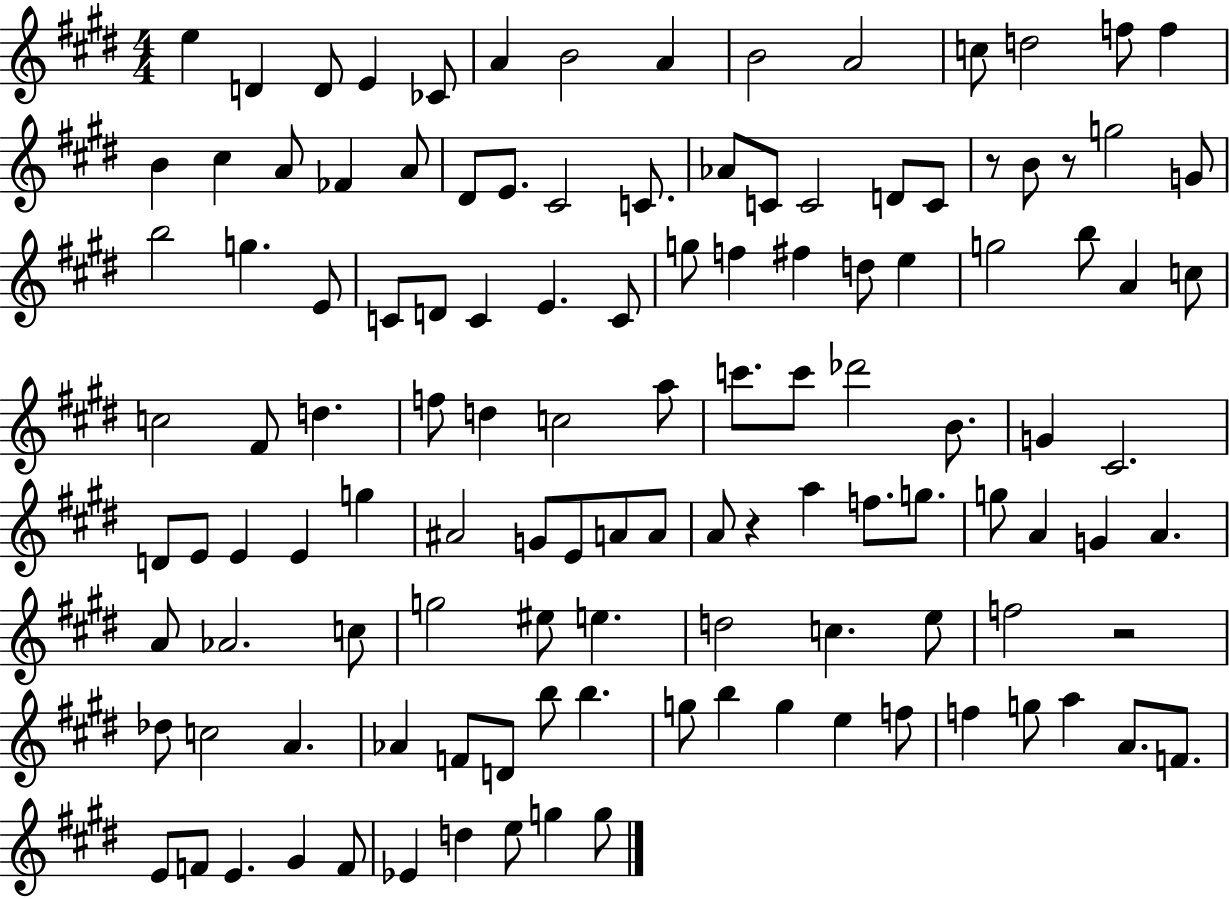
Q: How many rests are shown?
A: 4